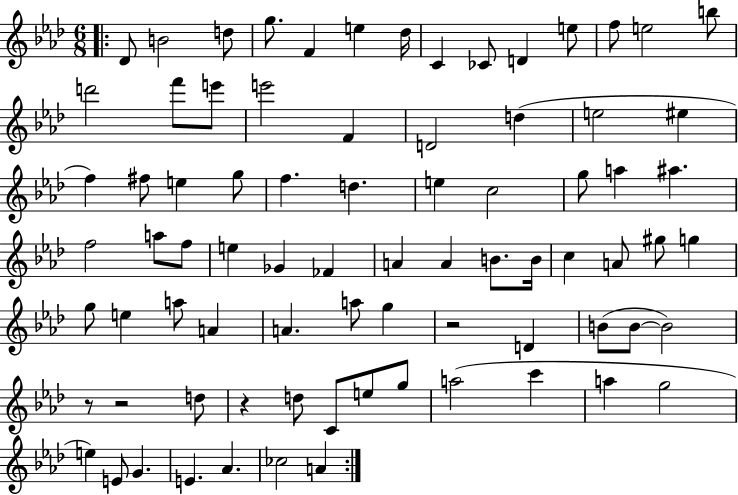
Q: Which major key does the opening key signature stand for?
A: Ab major